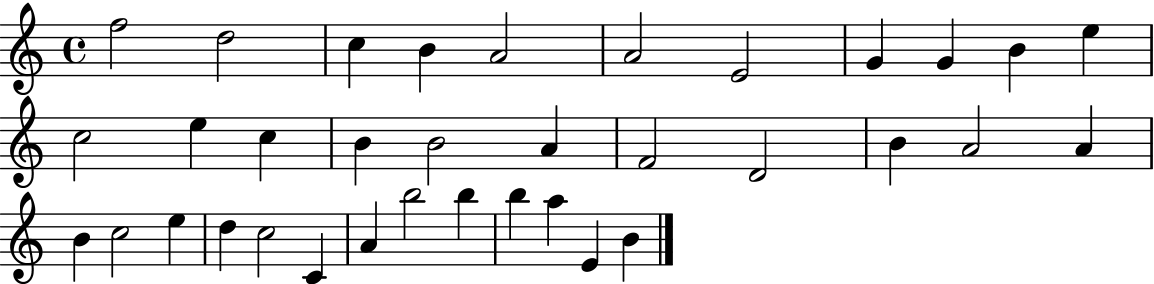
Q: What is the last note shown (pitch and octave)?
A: B4